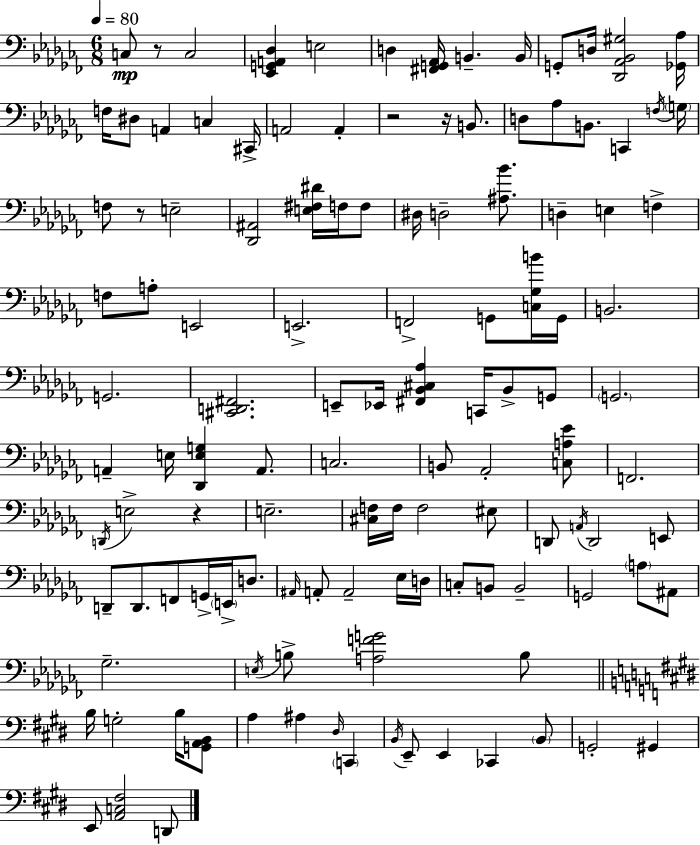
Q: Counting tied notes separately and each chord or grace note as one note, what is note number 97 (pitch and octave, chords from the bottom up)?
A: [A3,F4,G4]